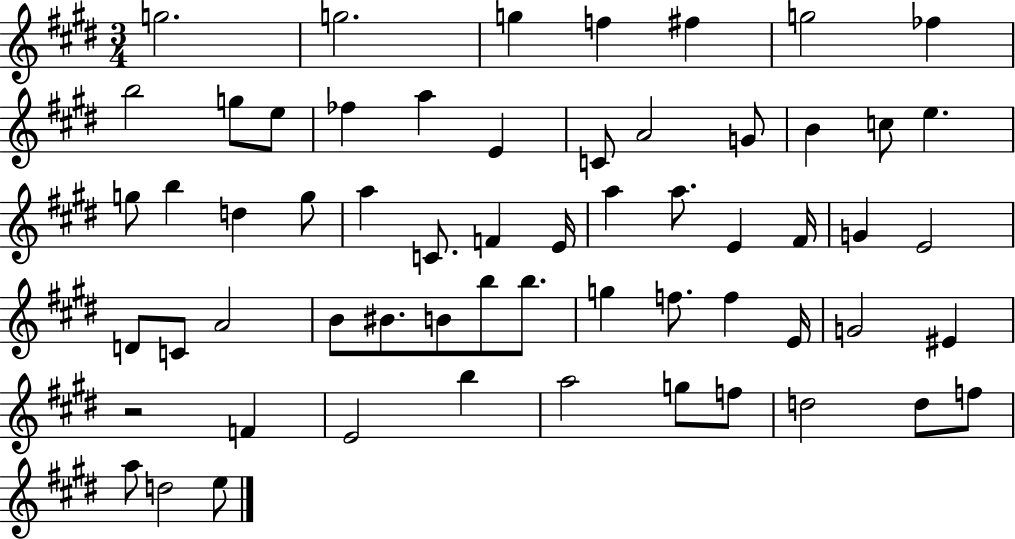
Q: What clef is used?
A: treble